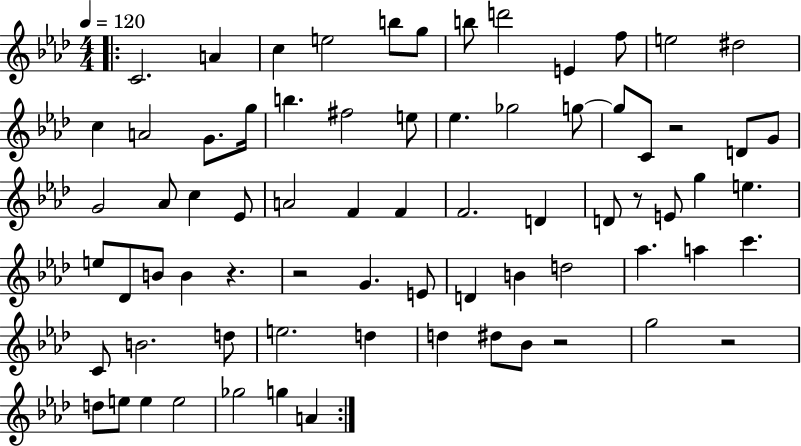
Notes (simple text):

C4/h. A4/q C5/q E5/h B5/e G5/e B5/e D6/h E4/q F5/e E5/h D#5/h C5/q A4/h G4/e. G5/s B5/q. F#5/h E5/e Eb5/q. Gb5/h G5/e G5/e C4/e R/h D4/e G4/e G4/h Ab4/e C5/q Eb4/e A4/h F4/q F4/q F4/h. D4/q D4/e R/e E4/e G5/q E5/q. E5/e Db4/e B4/e B4/q R/q. R/h G4/q. E4/e D4/q B4/q D5/h Ab5/q. A5/q C6/q. C4/e B4/h. D5/e E5/h. D5/q D5/q D#5/e Bb4/e R/h G5/h R/h D5/e E5/e E5/q E5/h Gb5/h G5/q A4/q